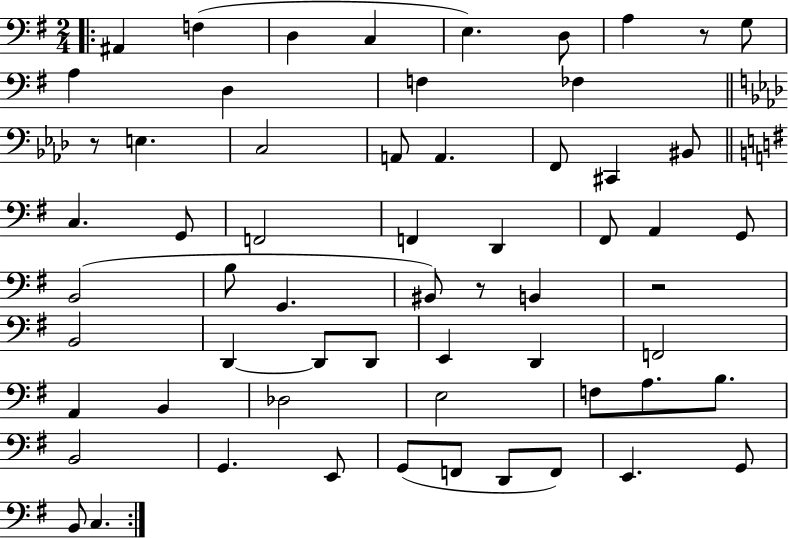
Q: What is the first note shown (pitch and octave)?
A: A#2